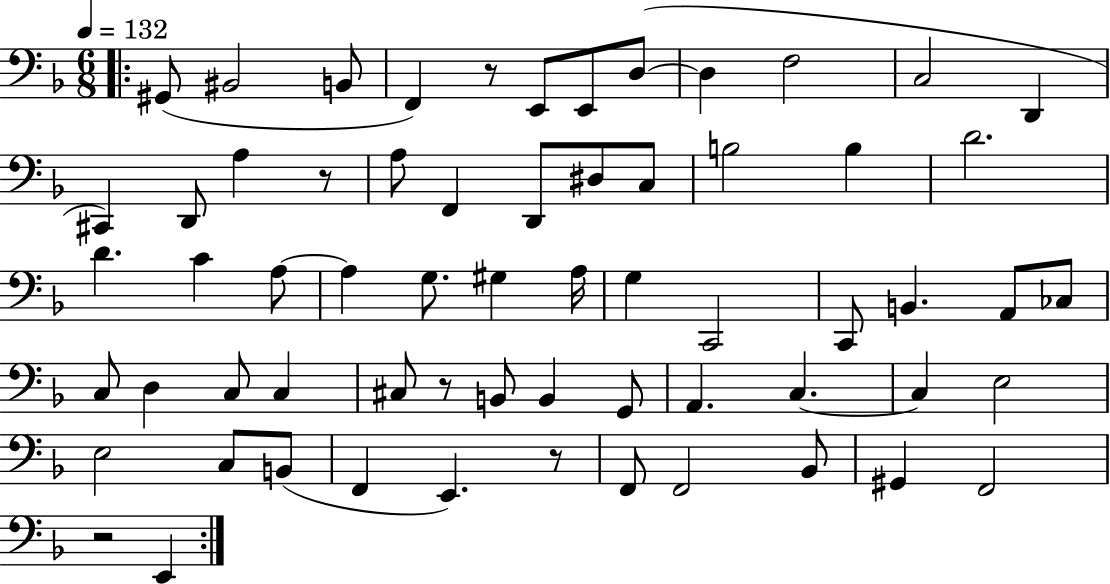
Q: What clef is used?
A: bass